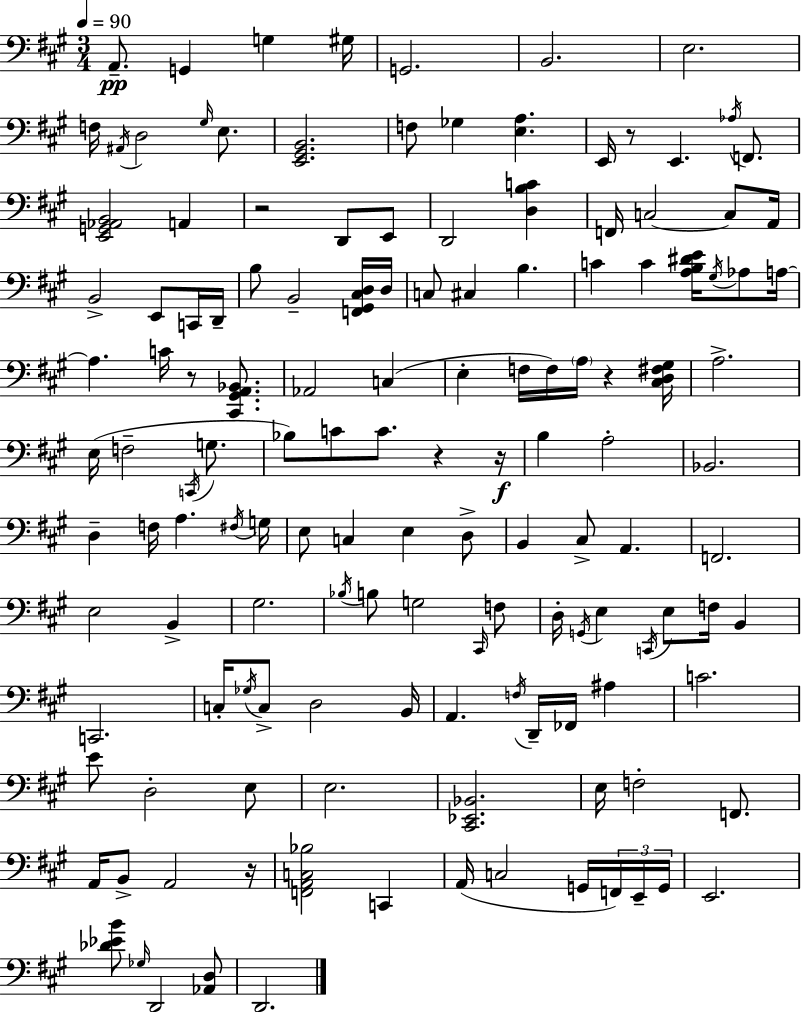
A2/e. G2/q G3/q G#3/s G2/h. B2/h. E3/h. F3/s {A#2/s} D3/h {G#3/s} E3/e. [E2,G#2,B2]/h. F3/e Gb3/q [E3,A3]/q. E2/s R/e E2/q. {Ab3/s} F2/e. [E2,G2,Ab2,B2]/h A2/q R/h D2/e E2/e D2/h [D3,B3,C4]/q F2/s C3/h C3/e A2/s B2/h E2/e C2/s D2/s B3/e B2/h [F2,G#2,C#3,D3]/s D3/s C3/e C#3/q B3/q. C4/q C4/q [A3,B3,D#4,E4]/s {G#3/s} Ab3/e A3/s A3/q. C4/s R/e [C#2,G#2,A2,Bb2]/e. Ab2/h C3/q E3/q F3/s F3/s A3/s R/q [C#3,D3,F#3,G#3]/s A3/h. E3/s F3/h {C2/s} G3/e. Bb3/e C4/e C4/e. R/q R/s B3/q A3/h Bb2/h. D3/q F3/s A3/q. {F#3/s} G3/s E3/e C3/q E3/q D3/e B2/q C#3/e A2/q. F2/h. E3/h B2/q G#3/h. {Bb3/s} B3/e G3/h {C#2/s} F3/e D3/s {G2/s} E3/q {C2/s} E3/e F3/s B2/q C2/h. C3/s {Gb3/s} C3/e D3/h B2/s A2/q. {F3/s} D2/s Fb2/s A#3/q C4/h. E4/e D3/h E3/e E3/h. [C#2,Eb2,Bb2]/h. E3/s F3/h F2/e. A2/s B2/e A2/h R/s [F2,A2,C3,Bb3]/h C2/q A2/s C3/h G2/s 3(F2/s E2/s G2/s) E2/h. [Db4,Eb4,B4]/e {Gb3/s} D2/h [Ab2,D3]/e D2/h.